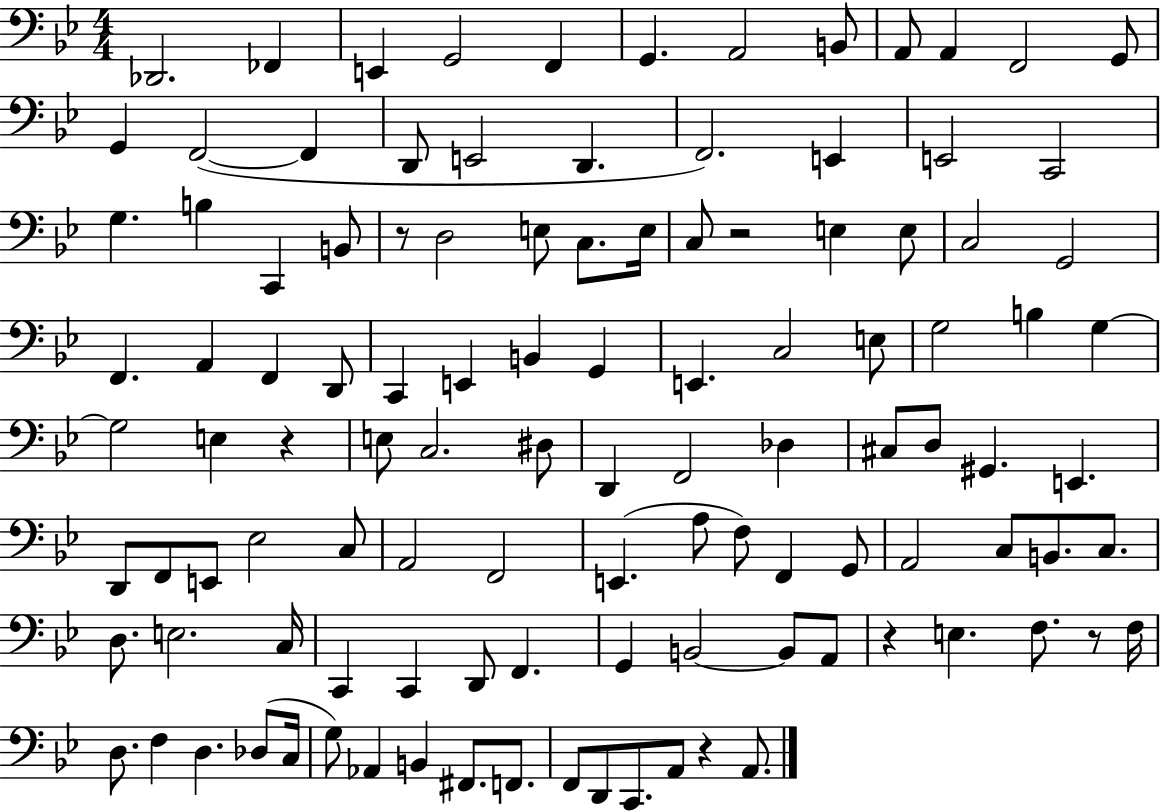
X:1
T:
M:4/4
L:1/8
K:Bb clef=bass
_D,,6 _F,,2 | =E,,2 G,,4 F,,2 | G,,3 A,,4 =B,, | A,, A,,2 F,,4 G,, |
G,,2 (F,,4- F,,2 | D,, =E,,4 D,,3 | F,,6) =E,,2 | =E,,4 C,,4 |
G,3 =B,2 C,,2 =B,, | z D,4 =E, C,3/2 =E,/2 | C, z4 =E,2 =E, | C,4 G,,4 |
F,,3 A,,2 F,,2 D,, | C,,2 =E,,2 =B,,2 G,,2 | =E,,3 C,4 =E, | G,4 =B,2 G,2- |
G,4 =E,2 z2 | =E, C,6 ^D, | D,,2 F,,4 _D,2 | ^C, D, ^G,,3 =E,,3 |
D,, F,, =E,, _E,4 C, | A,,4 F,,4 | (=E,,3 A, F,) F,,2 G,, | A,,4 C, =B,,3/2 C,3/2 |
D,3/2 =E,6 C,/2 | C,,2 C,,2 D,, F,,3 | G,,2 =B,,4- =B,, A,, | z2 =E,3 F,3/2 z F,/2 |
D,3/2 F,2 D,3 (_D, C,/2 | G,) _A,,2 =B,,2 ^F,,3/2 =F,,3/2 | F,, D,, C,,3/2 A,, z2 A,,3/2 |]